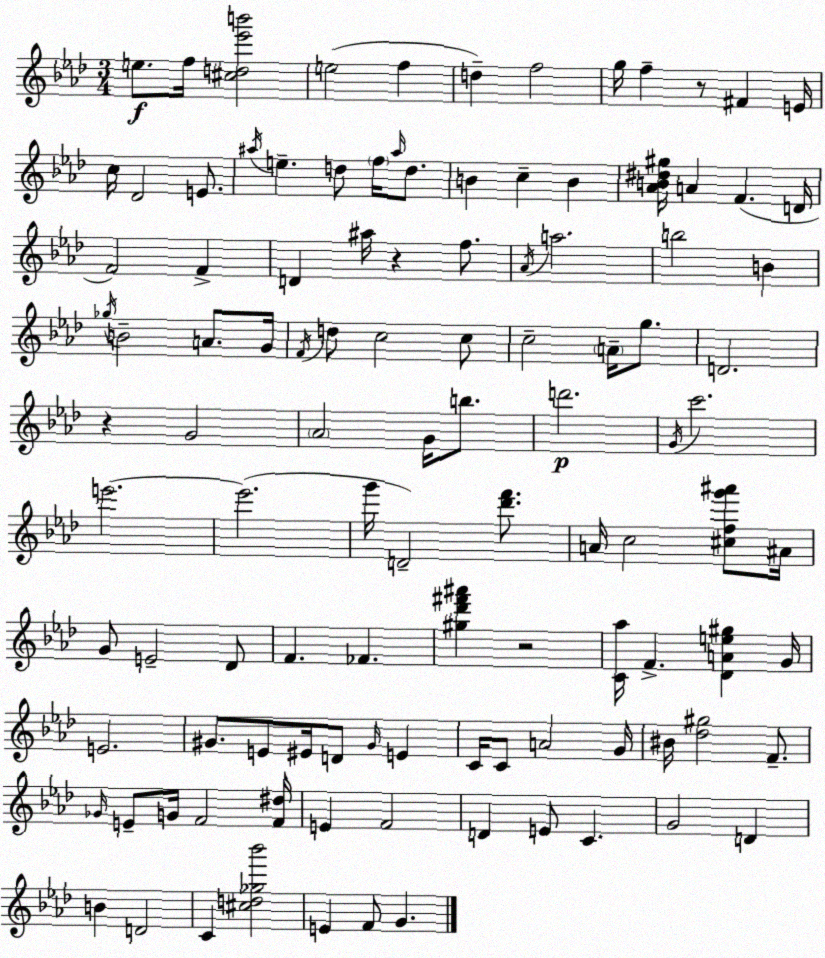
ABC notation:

X:1
T:
M:3/4
L:1/8
K:Ab
!f!=e3/2 f/2 [^c=d_e'=b']4 | (=e4 f2 | !tenuto!=d2) f4 | g/2 !tenuto!f2 z ^F2 =E/2 |
c/2 D4 =E3/2 | {/^a/2} !tenuto!=e3 =d f/2 {^a/2} =d3/2 | =B2 !tenuto!c2 =B2 | [A=B^d^g]/2 =A2 (F3 =D/2 |
F4) !accent!F2 | =D2 ^a/2 z2 f3/2 | {/A/2} =a6 | =b4 =B2 |
{/_g/2} !tenuto!=B4 =A3/2 =G/2 | {/F/2} =d c4 c | !tenuto!c4 !tenuto!=A/2 g3/2 | =D6 |
z2 G4 | A4 G/2 =b3/2 | !p!=d'6 | {/G/2} c'6 |
=e'6- | (=e'6 | g'/2 !tenuto!=D4) [_d'f']3/2 | =A/2 c4 [^cfg'^a'] ^A/2 |
G !tenuto!=E4 D | F3 _F3 | [^gd'^f'^a']2 z4 | [Ca]/2 !accent!F3 [D=A=e^g]2 =G/2 |
=E6 | ^G3/2 =E ^E/2 =D {^G/2} =E2 | C/2 C =A4 G/2 | ^B/2 [d^g]4 !tenuto!F3/2 |
{_G/2} !tenuto!=E =G/2 F4 [F^d]/2 | =E2 F4 | =D2 =E C3 | G4 =D2 |
=B2 =D4 | C2 [^c=d_gb']4 | =E2 F G3 |]